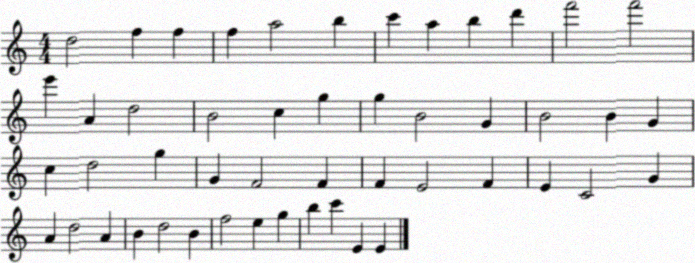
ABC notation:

X:1
T:
M:4/4
L:1/8
K:C
d4 f2 f2 | f2 a4 b2 | c'2 a2 b2 d'2 | f'4 f'4 |
e'2 A2 d4 | B4 c2 g2 | g2 B4 G2 | B4 B2 G2 |
c2 d4 g2 | G2 F4 F2 | F2 E4 F2 | E2 C4 G2 |
A2 d4 A2 | B2 d4 B2 | f4 e2 g2 | b2 c'2 E2 E2 |]